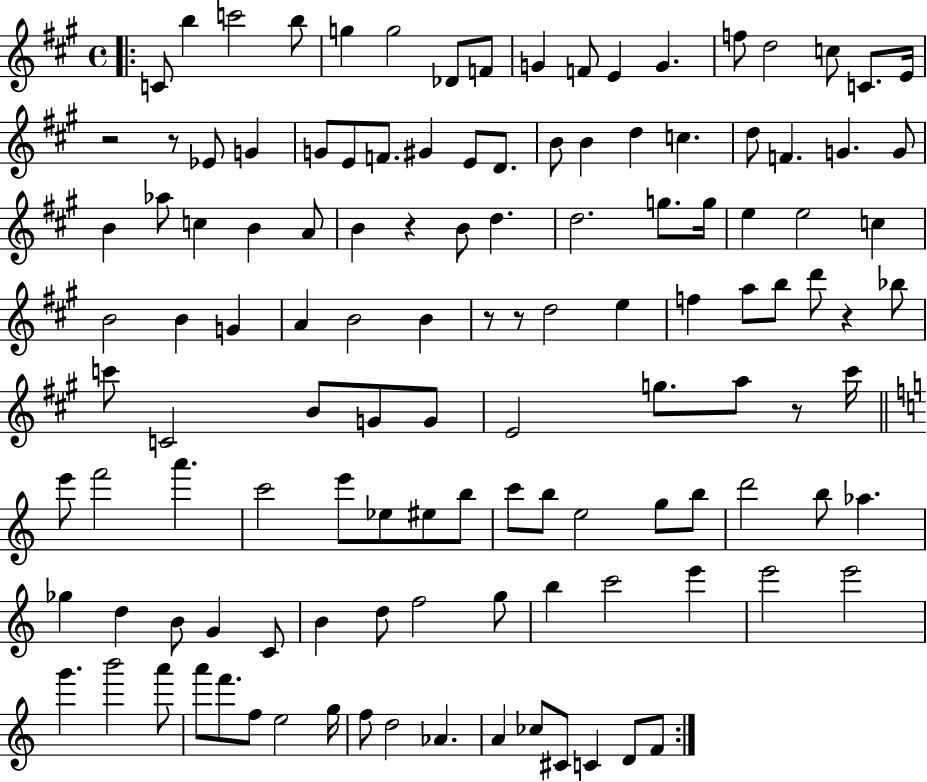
{
  \clef treble
  \time 4/4
  \defaultTimeSignature
  \key a \major
  \repeat volta 2 { \bar ".|:" c'8 b''4 c'''2 b''8 | g''4 g''2 des'8 f'8 | g'4 f'8 e'4 g'4. | f''8 d''2 c''8 c'8. e'16 | \break r2 r8 ees'8 g'4 | g'8 e'8 f'8. gis'4 e'8 d'8. | b'8 b'4 d''4 c''4. | d''8 f'4. g'4. g'8 | \break b'4 aes''8 c''4 b'4 a'8 | b'4 r4 b'8 d''4. | d''2. g''8. g''16 | e''4 e''2 c''4 | \break b'2 b'4 g'4 | a'4 b'2 b'4 | r8 r8 d''2 e''4 | f''4 a''8 b''8 d'''8 r4 bes''8 | \break c'''8 c'2 b'8 g'8 g'8 | e'2 g''8. a''8 r8 cis'''16 | \bar "||" \break \key c \major e'''8 f'''2 a'''4. | c'''2 e'''8 ees''8 eis''8 b''8 | c'''8 b''8 e''2 g''8 b''8 | d'''2 b''8 aes''4. | \break ges''4 d''4 b'8 g'4 c'8 | b'4 d''8 f''2 g''8 | b''4 c'''2 e'''4 | e'''2 e'''2 | \break g'''4. b'''2 a'''8 | a'''8 f'''8. f''8 e''2 g''16 | f''8 d''2 aes'4. | a'4 ces''8 cis'8 c'4 d'8 f'8 | \break }
}